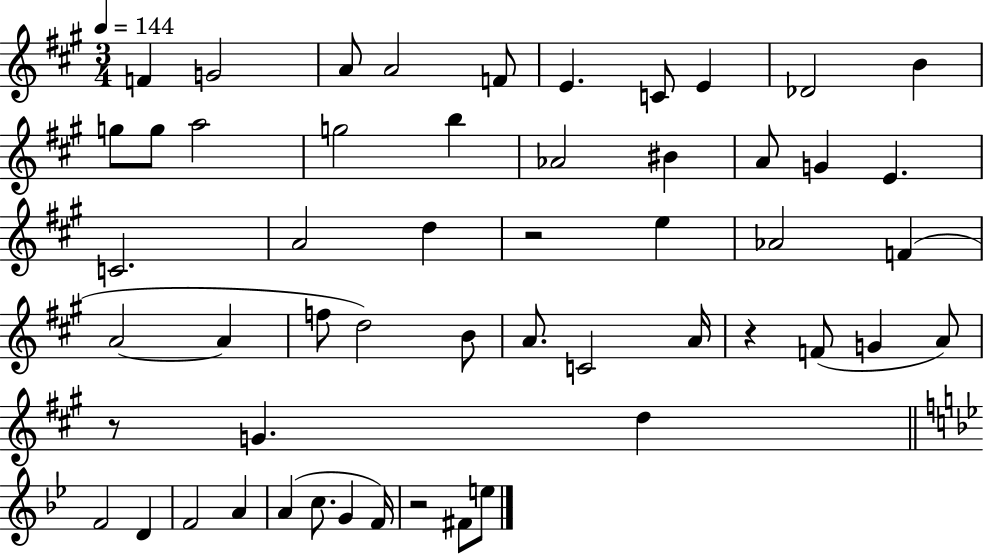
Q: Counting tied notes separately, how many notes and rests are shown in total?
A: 53